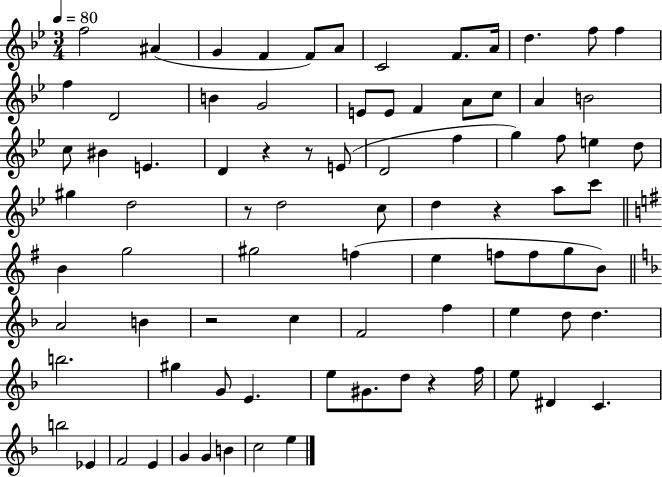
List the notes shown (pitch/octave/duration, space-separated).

F5/h A#4/q G4/q F4/q F4/e A4/e C4/h F4/e. A4/s D5/q. F5/e F5/q F5/q D4/h B4/q G4/h E4/e E4/e F4/q A4/e C5/e A4/q B4/h C5/e B#4/q E4/q. D4/q R/q R/e E4/e D4/h F5/q G5/q F5/e E5/q D5/e G#5/q D5/h R/e D5/h C5/e D5/q R/q A5/e C6/e B4/q G5/h G#5/h F5/q E5/q F5/e F5/e G5/e B4/e A4/h B4/q R/h C5/q F4/h F5/q E5/q D5/e D5/q. B5/h. G#5/q G4/e E4/q. E5/e G#4/e. D5/e R/q F5/s E5/e D#4/q C4/q. B5/h Eb4/q F4/h E4/q G4/q G4/q B4/q C5/h E5/q